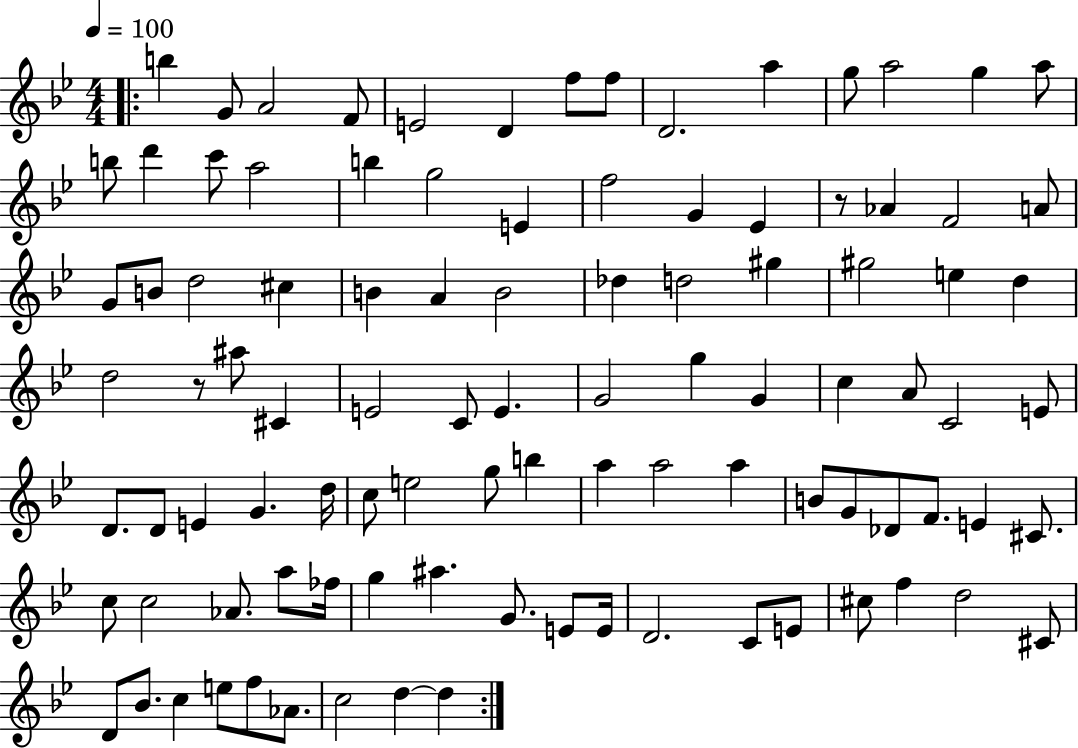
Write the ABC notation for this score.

X:1
T:
M:4/4
L:1/8
Q:1/4=100
K:Bb
|: =b2 G A4 F | =E4 D2 f f | D6 a2 | g a4 g2 a |
=b d'2 c' a4 | =b2 g4 =E2 | f4 G2 E2 | z _A2 F4 =A |
G =B d4 ^c2 | =B2 A2 =B4 | _d2 =d4 ^g2 | ^g4 =e2 d2 |
d4 z ^a ^C2 | =E4 C =E3 | G4 g2 G2 | c2 A C4 =E |
D3/2 D =E2 G3 d/2 | c =e4 g =b2 | a2 a4 a2 | =B G _D F3/2 =E2 ^C3/2 |
c c4 _A3/2 =a _f/2 | g2 ^a3 G3/2 =E =E/2 | D6 C =E | ^c f2 d4 ^C |
D B3/2 c2 =e f _A3/2 | c4 d2- d2 :|